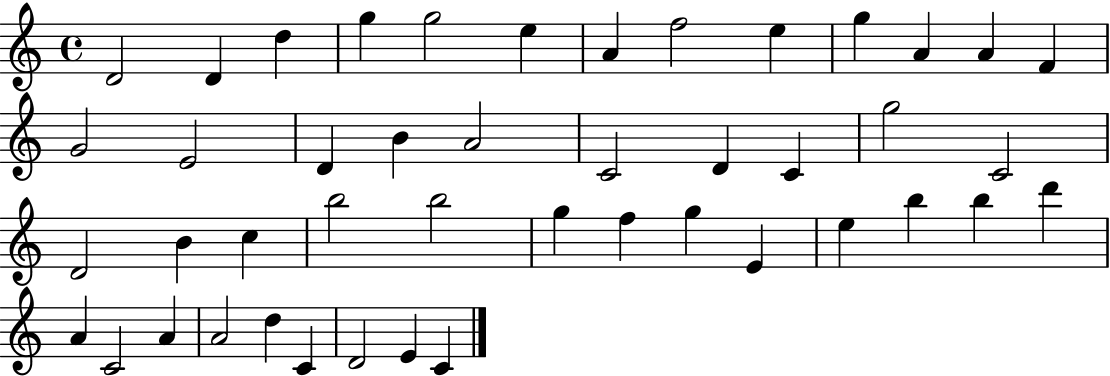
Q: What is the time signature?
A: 4/4